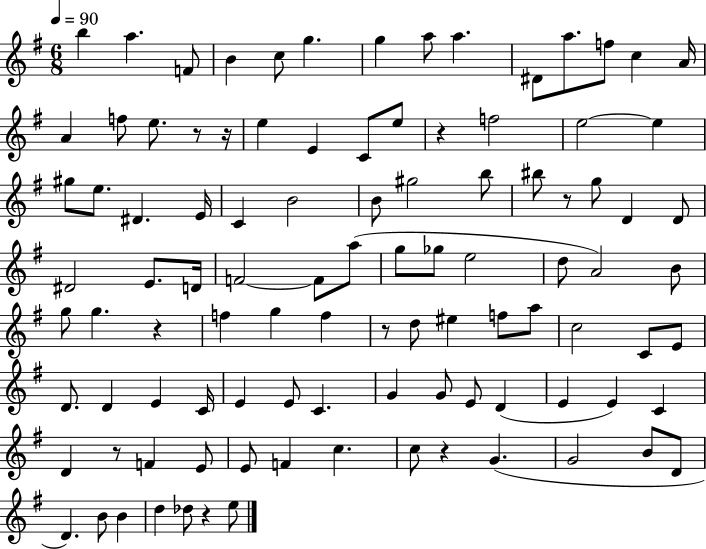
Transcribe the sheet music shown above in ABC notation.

X:1
T:
M:6/8
L:1/8
Q:1/4=90
K:G
b2 a3 =F | B2 c g3 | g2 a a3 | ^D a3/2 =f c2 A/2 |
A2 =f e3/2 z z/2 | e2 E2 C e | z2 =f4 | e4- e2 |
^g e3/2 ^D3 E/2 | C2 B4 | B ^g4 b | ^b z g D2 D |
^D4 E3/2 =D/2 | =F4- =F (a | g _g e4 | d A4) B |
g g3 z2 | =f2 g2 =f2 | z d ^e2 =f a | c4 C E |
D3/2 D2 E2 C/2 | E2 E C3 | G2 G E (D2 | E2 E2) C2 |
D2 z =F2 E | E =F2 c3 | c z2 (G3 | G4 B D |
D3) B B2 | d2 _d z2 e |]